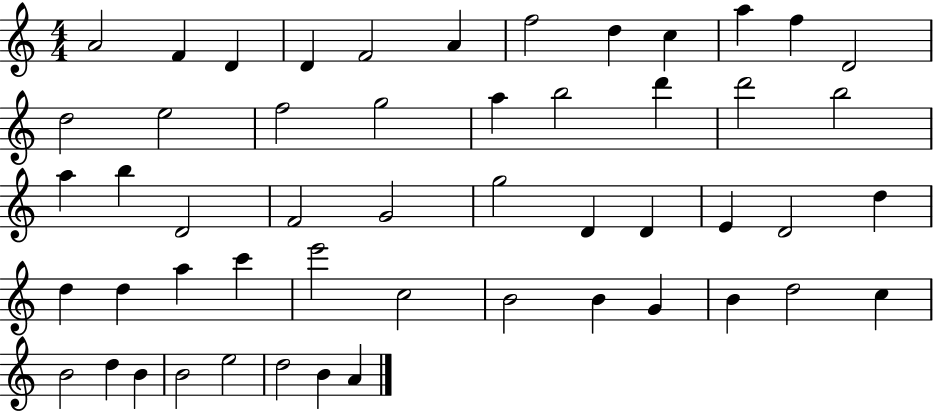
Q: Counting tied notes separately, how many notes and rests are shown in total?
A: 52